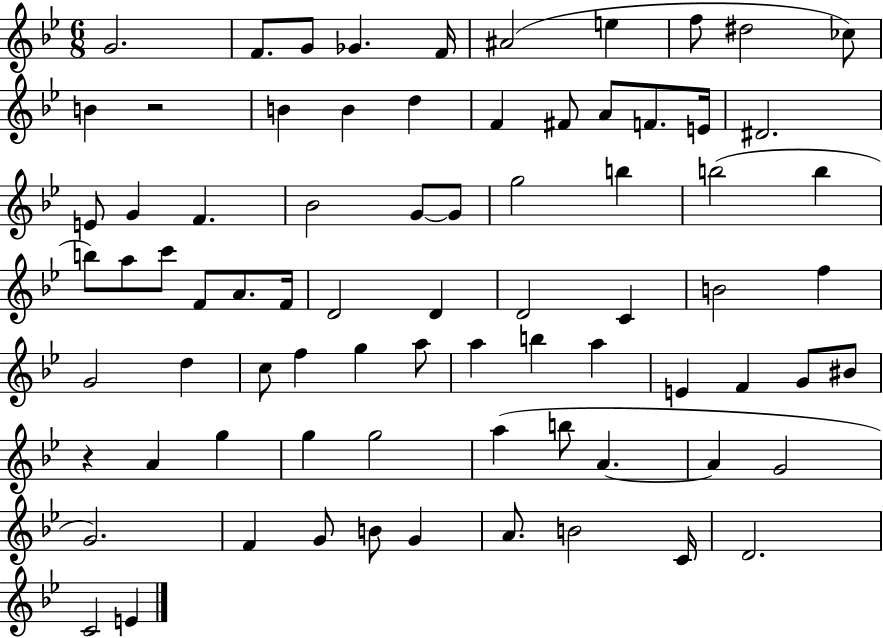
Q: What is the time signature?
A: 6/8